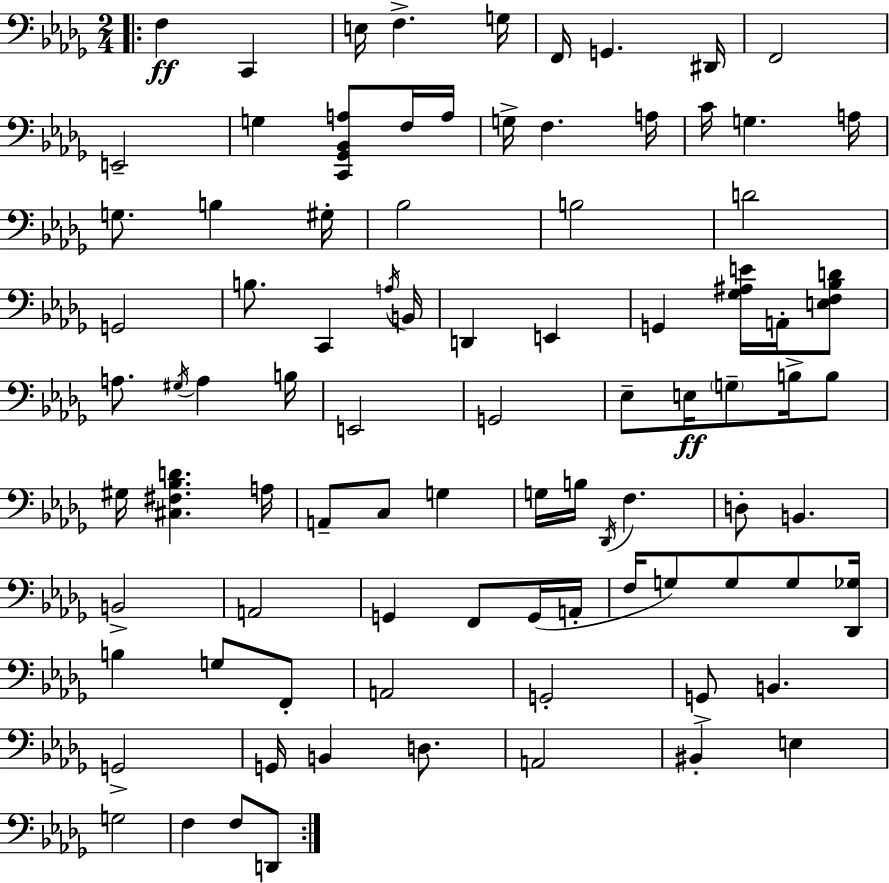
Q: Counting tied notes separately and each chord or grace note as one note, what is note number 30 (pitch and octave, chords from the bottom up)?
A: A3